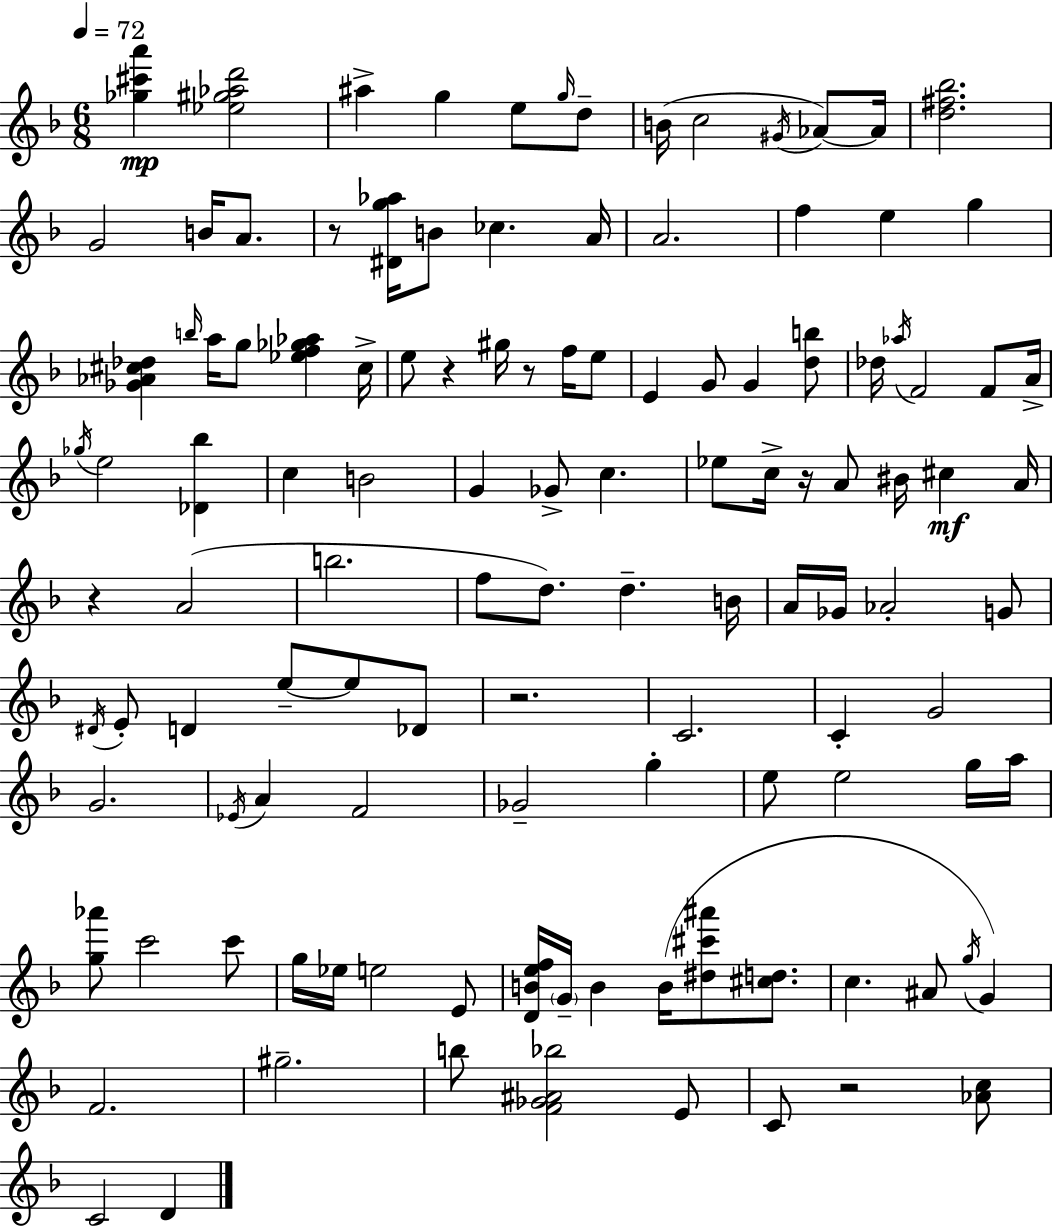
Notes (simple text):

[Gb5,C#6,A6]/q [Eb5,G#5,Ab5,D6]/h A#5/q G5/q E5/e {G5/s} D5/e B4/s C5/h {G#4/s} Ab4/e Ab4/s [D5,F#5,Bb5]/h. G4/h B4/s A4/e. R/e [D#4,G5,Ab5]/s B4/e Cb5/q. A4/s A4/h. F5/q E5/q G5/q [Gb4,Ab4,C#5,Db5]/q {B5/s} A5/s G5/e [Eb5,F5,Gb5,Ab5]/q C#5/s E5/e R/q G#5/s R/e F5/s E5/e E4/q G4/e G4/q [D5,B5]/e Db5/s {Ab5/s} F4/h F4/e A4/s {Gb5/s} E5/h [Db4,Bb5]/q C5/q B4/h G4/q Gb4/e C5/q. Eb5/e C5/s R/s A4/e B#4/s C#5/q A4/s R/q A4/h B5/h. F5/e D5/e. D5/q. B4/s A4/s Gb4/s Ab4/h G4/e {D#4/s} E4/e D4/q E5/e E5/e Db4/e R/h. C4/h. C4/q G4/h G4/h. {Eb4/s} A4/q F4/h Gb4/h G5/q E5/e E5/h G5/s A5/s [G5,Ab6]/e C6/h C6/e G5/s Eb5/s E5/h E4/e [D4,B4,E5,F5]/s G4/s B4/q B4/s [D#5,C#6,A#6]/e [C#5,D5]/e. C5/q. A#4/e {G5/s} G4/q F4/h. G#5/h. B5/e [F4,Gb4,A#4,Bb5]/h E4/e C4/e R/h [Ab4,C5]/e C4/h D4/q